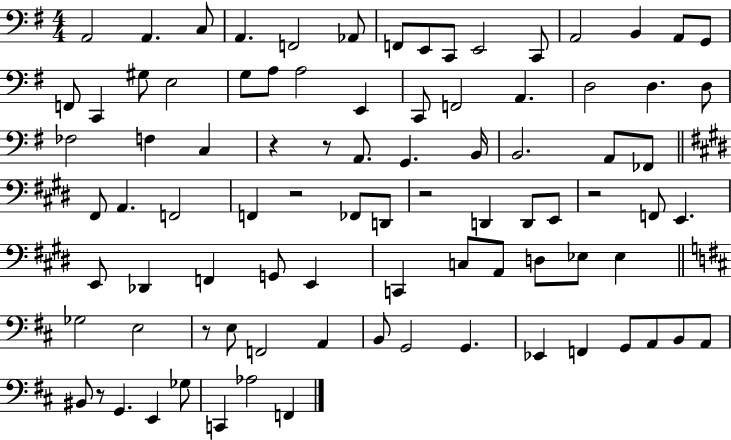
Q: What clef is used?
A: bass